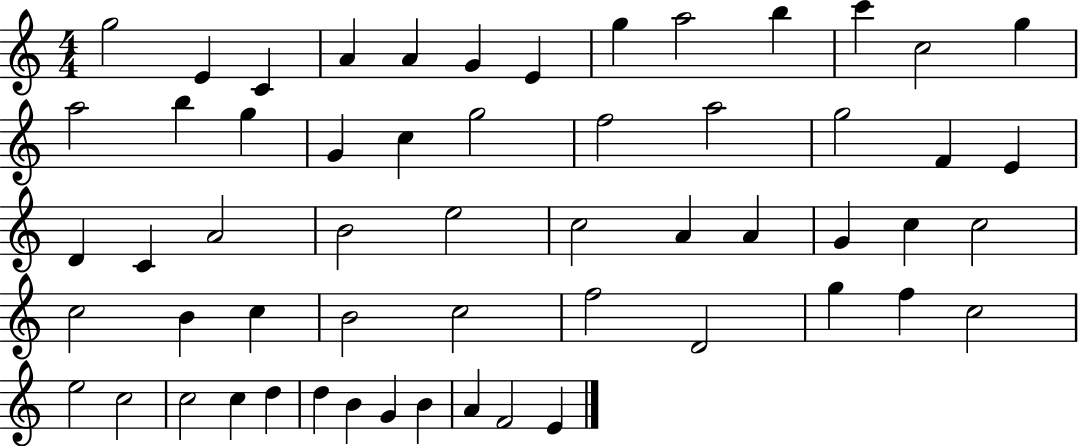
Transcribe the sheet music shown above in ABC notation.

X:1
T:
M:4/4
L:1/8
K:C
g4 E2 C2 | A2 A2 G2 E2 | g2 a4 b2 | c'2 c4 g2 |
a4 b2 g2 | G2 c2 g4 | f4 a4 | g4 F2 E2 |
D2 C2 A4 | B4 e4 | c4 A2 A2 | G2 c2 c4 |
c4 B2 c2 | B4 c4 | f4 D4 | g2 f2 c4 |
e4 c4 | c4 c2 d2 | d2 B2 G2 B2 | A2 F4 E2 |]